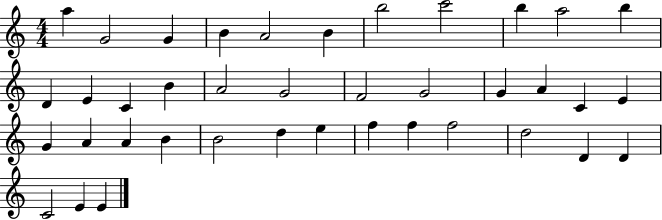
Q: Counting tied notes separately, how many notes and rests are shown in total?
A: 39